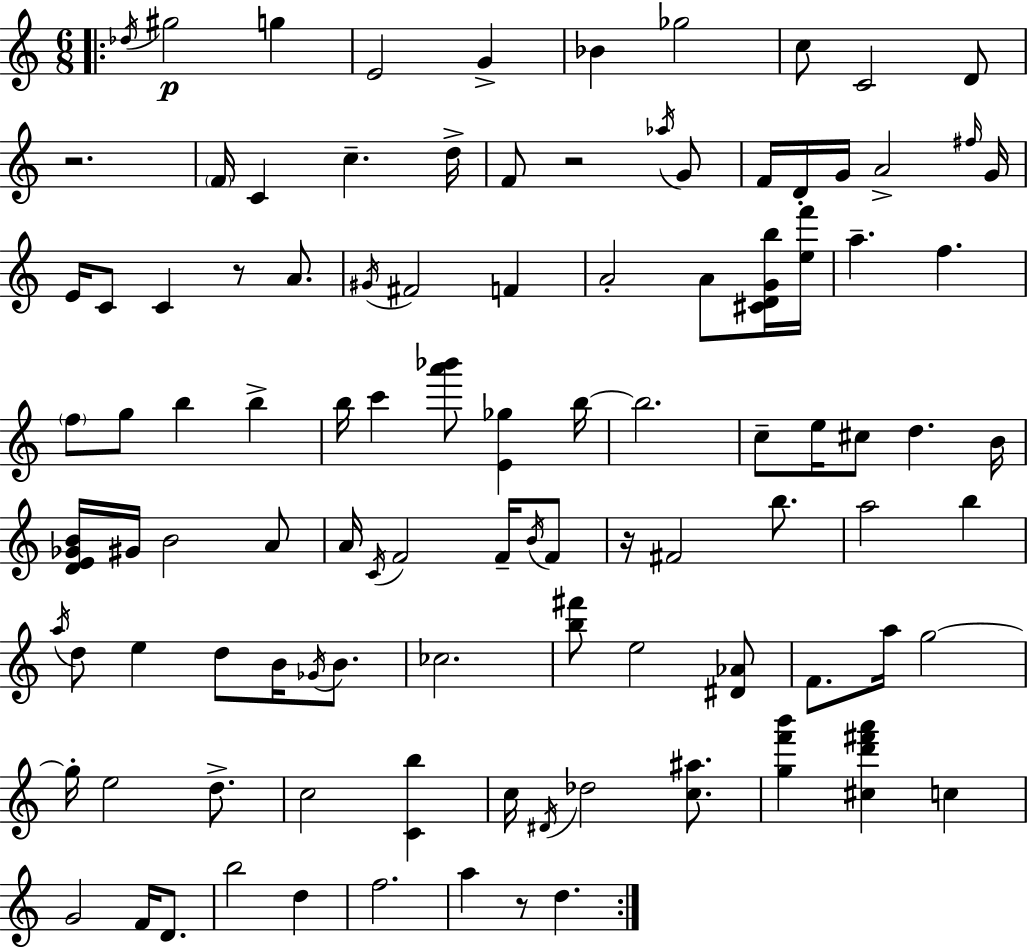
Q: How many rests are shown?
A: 5